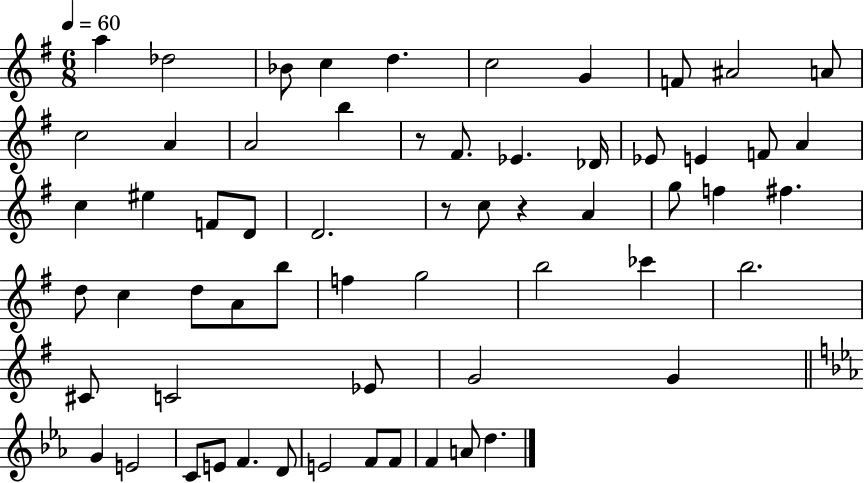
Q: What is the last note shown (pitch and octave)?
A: D5